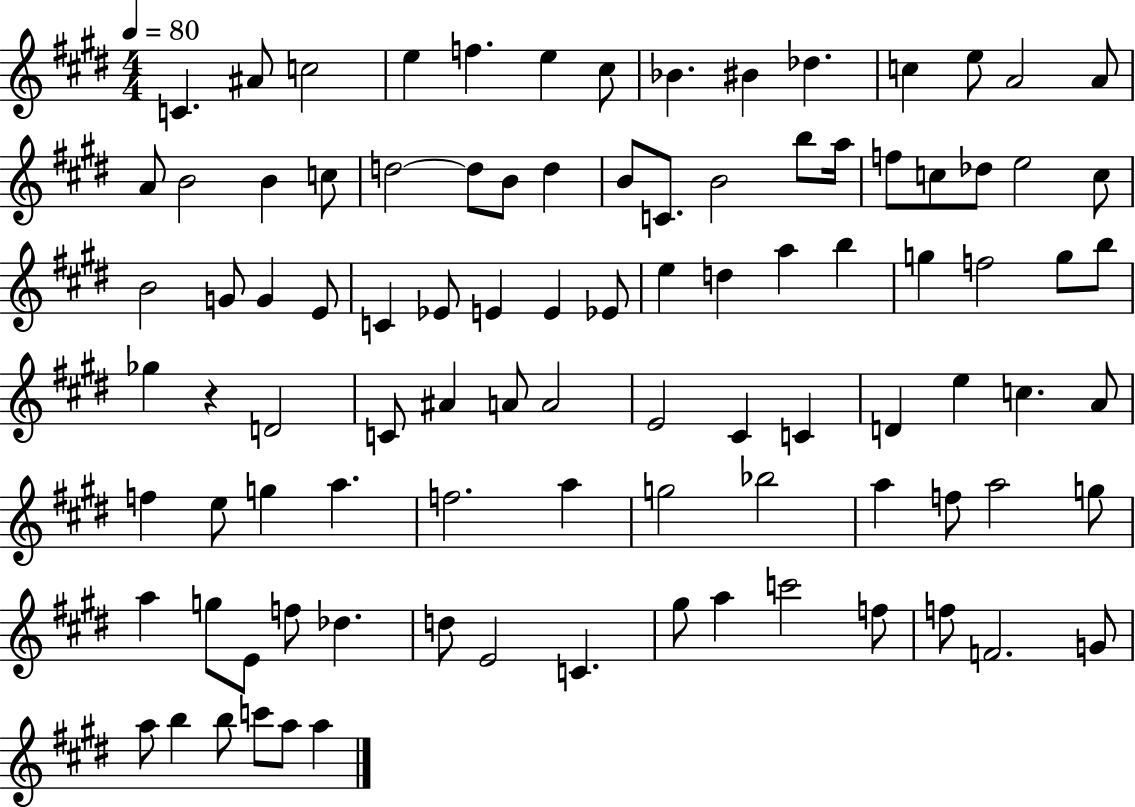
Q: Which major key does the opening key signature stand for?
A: E major